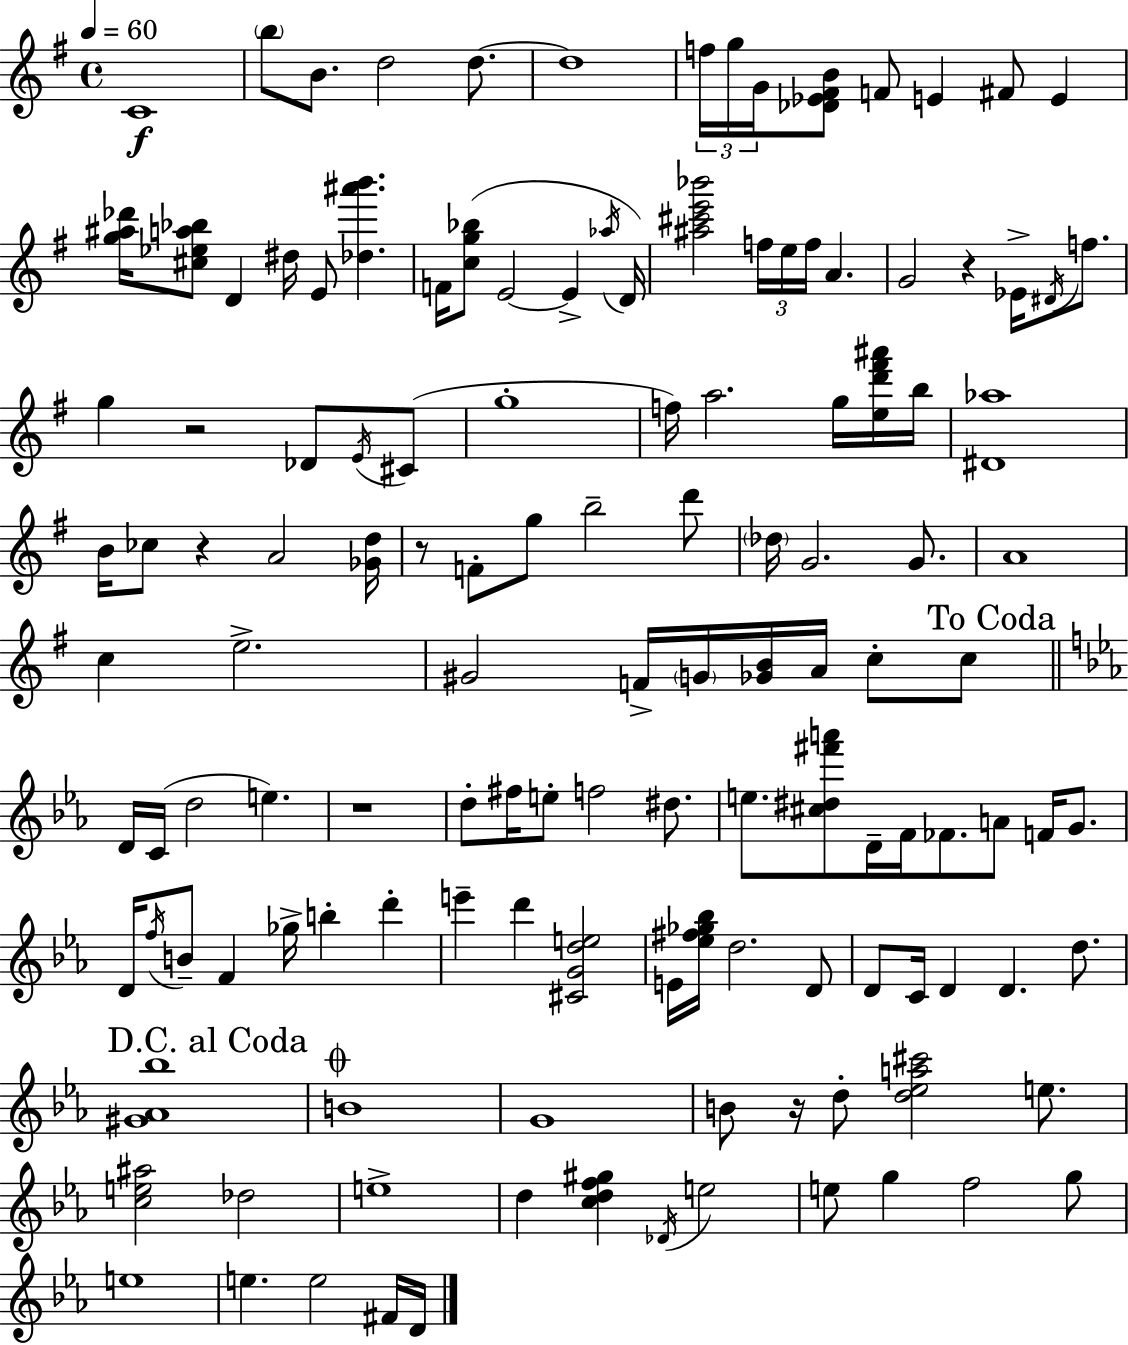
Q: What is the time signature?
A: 4/4